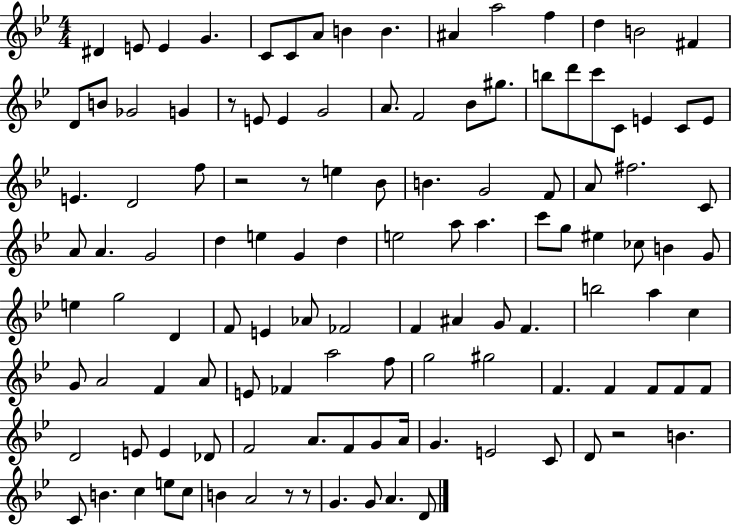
D#4/q E4/e E4/q G4/q. C4/e C4/e A4/e B4/q B4/q. A#4/q A5/h F5/q D5/q B4/h F#4/q D4/e B4/e Gb4/h G4/q R/e E4/e E4/q G4/h A4/e. F4/h Bb4/e G#5/e. B5/e D6/e C6/e C4/e E4/q C4/e E4/e E4/q. D4/h F5/e R/h R/e E5/q Bb4/e B4/q. G4/h F4/e A4/e F#5/h. C4/e A4/e A4/q. G4/h D5/q E5/q G4/q D5/q E5/h A5/e A5/q. C6/e G5/e E#5/q Cb5/e B4/q G4/e E5/q G5/h D4/q F4/e E4/q Ab4/e Fb4/h F4/q A#4/q G4/e F4/q. B5/h A5/q C5/q G4/e A4/h F4/q A4/e E4/e Fb4/q A5/h F5/e G5/h G#5/h F4/q. F4/q F4/e F4/e F4/e D4/h E4/e E4/q Db4/e F4/h A4/e. F4/e G4/e A4/s G4/q. E4/h C4/e D4/e R/h B4/q. C4/e B4/q. C5/q E5/e C5/e B4/q A4/h R/e R/e G4/q. G4/e A4/q. D4/e